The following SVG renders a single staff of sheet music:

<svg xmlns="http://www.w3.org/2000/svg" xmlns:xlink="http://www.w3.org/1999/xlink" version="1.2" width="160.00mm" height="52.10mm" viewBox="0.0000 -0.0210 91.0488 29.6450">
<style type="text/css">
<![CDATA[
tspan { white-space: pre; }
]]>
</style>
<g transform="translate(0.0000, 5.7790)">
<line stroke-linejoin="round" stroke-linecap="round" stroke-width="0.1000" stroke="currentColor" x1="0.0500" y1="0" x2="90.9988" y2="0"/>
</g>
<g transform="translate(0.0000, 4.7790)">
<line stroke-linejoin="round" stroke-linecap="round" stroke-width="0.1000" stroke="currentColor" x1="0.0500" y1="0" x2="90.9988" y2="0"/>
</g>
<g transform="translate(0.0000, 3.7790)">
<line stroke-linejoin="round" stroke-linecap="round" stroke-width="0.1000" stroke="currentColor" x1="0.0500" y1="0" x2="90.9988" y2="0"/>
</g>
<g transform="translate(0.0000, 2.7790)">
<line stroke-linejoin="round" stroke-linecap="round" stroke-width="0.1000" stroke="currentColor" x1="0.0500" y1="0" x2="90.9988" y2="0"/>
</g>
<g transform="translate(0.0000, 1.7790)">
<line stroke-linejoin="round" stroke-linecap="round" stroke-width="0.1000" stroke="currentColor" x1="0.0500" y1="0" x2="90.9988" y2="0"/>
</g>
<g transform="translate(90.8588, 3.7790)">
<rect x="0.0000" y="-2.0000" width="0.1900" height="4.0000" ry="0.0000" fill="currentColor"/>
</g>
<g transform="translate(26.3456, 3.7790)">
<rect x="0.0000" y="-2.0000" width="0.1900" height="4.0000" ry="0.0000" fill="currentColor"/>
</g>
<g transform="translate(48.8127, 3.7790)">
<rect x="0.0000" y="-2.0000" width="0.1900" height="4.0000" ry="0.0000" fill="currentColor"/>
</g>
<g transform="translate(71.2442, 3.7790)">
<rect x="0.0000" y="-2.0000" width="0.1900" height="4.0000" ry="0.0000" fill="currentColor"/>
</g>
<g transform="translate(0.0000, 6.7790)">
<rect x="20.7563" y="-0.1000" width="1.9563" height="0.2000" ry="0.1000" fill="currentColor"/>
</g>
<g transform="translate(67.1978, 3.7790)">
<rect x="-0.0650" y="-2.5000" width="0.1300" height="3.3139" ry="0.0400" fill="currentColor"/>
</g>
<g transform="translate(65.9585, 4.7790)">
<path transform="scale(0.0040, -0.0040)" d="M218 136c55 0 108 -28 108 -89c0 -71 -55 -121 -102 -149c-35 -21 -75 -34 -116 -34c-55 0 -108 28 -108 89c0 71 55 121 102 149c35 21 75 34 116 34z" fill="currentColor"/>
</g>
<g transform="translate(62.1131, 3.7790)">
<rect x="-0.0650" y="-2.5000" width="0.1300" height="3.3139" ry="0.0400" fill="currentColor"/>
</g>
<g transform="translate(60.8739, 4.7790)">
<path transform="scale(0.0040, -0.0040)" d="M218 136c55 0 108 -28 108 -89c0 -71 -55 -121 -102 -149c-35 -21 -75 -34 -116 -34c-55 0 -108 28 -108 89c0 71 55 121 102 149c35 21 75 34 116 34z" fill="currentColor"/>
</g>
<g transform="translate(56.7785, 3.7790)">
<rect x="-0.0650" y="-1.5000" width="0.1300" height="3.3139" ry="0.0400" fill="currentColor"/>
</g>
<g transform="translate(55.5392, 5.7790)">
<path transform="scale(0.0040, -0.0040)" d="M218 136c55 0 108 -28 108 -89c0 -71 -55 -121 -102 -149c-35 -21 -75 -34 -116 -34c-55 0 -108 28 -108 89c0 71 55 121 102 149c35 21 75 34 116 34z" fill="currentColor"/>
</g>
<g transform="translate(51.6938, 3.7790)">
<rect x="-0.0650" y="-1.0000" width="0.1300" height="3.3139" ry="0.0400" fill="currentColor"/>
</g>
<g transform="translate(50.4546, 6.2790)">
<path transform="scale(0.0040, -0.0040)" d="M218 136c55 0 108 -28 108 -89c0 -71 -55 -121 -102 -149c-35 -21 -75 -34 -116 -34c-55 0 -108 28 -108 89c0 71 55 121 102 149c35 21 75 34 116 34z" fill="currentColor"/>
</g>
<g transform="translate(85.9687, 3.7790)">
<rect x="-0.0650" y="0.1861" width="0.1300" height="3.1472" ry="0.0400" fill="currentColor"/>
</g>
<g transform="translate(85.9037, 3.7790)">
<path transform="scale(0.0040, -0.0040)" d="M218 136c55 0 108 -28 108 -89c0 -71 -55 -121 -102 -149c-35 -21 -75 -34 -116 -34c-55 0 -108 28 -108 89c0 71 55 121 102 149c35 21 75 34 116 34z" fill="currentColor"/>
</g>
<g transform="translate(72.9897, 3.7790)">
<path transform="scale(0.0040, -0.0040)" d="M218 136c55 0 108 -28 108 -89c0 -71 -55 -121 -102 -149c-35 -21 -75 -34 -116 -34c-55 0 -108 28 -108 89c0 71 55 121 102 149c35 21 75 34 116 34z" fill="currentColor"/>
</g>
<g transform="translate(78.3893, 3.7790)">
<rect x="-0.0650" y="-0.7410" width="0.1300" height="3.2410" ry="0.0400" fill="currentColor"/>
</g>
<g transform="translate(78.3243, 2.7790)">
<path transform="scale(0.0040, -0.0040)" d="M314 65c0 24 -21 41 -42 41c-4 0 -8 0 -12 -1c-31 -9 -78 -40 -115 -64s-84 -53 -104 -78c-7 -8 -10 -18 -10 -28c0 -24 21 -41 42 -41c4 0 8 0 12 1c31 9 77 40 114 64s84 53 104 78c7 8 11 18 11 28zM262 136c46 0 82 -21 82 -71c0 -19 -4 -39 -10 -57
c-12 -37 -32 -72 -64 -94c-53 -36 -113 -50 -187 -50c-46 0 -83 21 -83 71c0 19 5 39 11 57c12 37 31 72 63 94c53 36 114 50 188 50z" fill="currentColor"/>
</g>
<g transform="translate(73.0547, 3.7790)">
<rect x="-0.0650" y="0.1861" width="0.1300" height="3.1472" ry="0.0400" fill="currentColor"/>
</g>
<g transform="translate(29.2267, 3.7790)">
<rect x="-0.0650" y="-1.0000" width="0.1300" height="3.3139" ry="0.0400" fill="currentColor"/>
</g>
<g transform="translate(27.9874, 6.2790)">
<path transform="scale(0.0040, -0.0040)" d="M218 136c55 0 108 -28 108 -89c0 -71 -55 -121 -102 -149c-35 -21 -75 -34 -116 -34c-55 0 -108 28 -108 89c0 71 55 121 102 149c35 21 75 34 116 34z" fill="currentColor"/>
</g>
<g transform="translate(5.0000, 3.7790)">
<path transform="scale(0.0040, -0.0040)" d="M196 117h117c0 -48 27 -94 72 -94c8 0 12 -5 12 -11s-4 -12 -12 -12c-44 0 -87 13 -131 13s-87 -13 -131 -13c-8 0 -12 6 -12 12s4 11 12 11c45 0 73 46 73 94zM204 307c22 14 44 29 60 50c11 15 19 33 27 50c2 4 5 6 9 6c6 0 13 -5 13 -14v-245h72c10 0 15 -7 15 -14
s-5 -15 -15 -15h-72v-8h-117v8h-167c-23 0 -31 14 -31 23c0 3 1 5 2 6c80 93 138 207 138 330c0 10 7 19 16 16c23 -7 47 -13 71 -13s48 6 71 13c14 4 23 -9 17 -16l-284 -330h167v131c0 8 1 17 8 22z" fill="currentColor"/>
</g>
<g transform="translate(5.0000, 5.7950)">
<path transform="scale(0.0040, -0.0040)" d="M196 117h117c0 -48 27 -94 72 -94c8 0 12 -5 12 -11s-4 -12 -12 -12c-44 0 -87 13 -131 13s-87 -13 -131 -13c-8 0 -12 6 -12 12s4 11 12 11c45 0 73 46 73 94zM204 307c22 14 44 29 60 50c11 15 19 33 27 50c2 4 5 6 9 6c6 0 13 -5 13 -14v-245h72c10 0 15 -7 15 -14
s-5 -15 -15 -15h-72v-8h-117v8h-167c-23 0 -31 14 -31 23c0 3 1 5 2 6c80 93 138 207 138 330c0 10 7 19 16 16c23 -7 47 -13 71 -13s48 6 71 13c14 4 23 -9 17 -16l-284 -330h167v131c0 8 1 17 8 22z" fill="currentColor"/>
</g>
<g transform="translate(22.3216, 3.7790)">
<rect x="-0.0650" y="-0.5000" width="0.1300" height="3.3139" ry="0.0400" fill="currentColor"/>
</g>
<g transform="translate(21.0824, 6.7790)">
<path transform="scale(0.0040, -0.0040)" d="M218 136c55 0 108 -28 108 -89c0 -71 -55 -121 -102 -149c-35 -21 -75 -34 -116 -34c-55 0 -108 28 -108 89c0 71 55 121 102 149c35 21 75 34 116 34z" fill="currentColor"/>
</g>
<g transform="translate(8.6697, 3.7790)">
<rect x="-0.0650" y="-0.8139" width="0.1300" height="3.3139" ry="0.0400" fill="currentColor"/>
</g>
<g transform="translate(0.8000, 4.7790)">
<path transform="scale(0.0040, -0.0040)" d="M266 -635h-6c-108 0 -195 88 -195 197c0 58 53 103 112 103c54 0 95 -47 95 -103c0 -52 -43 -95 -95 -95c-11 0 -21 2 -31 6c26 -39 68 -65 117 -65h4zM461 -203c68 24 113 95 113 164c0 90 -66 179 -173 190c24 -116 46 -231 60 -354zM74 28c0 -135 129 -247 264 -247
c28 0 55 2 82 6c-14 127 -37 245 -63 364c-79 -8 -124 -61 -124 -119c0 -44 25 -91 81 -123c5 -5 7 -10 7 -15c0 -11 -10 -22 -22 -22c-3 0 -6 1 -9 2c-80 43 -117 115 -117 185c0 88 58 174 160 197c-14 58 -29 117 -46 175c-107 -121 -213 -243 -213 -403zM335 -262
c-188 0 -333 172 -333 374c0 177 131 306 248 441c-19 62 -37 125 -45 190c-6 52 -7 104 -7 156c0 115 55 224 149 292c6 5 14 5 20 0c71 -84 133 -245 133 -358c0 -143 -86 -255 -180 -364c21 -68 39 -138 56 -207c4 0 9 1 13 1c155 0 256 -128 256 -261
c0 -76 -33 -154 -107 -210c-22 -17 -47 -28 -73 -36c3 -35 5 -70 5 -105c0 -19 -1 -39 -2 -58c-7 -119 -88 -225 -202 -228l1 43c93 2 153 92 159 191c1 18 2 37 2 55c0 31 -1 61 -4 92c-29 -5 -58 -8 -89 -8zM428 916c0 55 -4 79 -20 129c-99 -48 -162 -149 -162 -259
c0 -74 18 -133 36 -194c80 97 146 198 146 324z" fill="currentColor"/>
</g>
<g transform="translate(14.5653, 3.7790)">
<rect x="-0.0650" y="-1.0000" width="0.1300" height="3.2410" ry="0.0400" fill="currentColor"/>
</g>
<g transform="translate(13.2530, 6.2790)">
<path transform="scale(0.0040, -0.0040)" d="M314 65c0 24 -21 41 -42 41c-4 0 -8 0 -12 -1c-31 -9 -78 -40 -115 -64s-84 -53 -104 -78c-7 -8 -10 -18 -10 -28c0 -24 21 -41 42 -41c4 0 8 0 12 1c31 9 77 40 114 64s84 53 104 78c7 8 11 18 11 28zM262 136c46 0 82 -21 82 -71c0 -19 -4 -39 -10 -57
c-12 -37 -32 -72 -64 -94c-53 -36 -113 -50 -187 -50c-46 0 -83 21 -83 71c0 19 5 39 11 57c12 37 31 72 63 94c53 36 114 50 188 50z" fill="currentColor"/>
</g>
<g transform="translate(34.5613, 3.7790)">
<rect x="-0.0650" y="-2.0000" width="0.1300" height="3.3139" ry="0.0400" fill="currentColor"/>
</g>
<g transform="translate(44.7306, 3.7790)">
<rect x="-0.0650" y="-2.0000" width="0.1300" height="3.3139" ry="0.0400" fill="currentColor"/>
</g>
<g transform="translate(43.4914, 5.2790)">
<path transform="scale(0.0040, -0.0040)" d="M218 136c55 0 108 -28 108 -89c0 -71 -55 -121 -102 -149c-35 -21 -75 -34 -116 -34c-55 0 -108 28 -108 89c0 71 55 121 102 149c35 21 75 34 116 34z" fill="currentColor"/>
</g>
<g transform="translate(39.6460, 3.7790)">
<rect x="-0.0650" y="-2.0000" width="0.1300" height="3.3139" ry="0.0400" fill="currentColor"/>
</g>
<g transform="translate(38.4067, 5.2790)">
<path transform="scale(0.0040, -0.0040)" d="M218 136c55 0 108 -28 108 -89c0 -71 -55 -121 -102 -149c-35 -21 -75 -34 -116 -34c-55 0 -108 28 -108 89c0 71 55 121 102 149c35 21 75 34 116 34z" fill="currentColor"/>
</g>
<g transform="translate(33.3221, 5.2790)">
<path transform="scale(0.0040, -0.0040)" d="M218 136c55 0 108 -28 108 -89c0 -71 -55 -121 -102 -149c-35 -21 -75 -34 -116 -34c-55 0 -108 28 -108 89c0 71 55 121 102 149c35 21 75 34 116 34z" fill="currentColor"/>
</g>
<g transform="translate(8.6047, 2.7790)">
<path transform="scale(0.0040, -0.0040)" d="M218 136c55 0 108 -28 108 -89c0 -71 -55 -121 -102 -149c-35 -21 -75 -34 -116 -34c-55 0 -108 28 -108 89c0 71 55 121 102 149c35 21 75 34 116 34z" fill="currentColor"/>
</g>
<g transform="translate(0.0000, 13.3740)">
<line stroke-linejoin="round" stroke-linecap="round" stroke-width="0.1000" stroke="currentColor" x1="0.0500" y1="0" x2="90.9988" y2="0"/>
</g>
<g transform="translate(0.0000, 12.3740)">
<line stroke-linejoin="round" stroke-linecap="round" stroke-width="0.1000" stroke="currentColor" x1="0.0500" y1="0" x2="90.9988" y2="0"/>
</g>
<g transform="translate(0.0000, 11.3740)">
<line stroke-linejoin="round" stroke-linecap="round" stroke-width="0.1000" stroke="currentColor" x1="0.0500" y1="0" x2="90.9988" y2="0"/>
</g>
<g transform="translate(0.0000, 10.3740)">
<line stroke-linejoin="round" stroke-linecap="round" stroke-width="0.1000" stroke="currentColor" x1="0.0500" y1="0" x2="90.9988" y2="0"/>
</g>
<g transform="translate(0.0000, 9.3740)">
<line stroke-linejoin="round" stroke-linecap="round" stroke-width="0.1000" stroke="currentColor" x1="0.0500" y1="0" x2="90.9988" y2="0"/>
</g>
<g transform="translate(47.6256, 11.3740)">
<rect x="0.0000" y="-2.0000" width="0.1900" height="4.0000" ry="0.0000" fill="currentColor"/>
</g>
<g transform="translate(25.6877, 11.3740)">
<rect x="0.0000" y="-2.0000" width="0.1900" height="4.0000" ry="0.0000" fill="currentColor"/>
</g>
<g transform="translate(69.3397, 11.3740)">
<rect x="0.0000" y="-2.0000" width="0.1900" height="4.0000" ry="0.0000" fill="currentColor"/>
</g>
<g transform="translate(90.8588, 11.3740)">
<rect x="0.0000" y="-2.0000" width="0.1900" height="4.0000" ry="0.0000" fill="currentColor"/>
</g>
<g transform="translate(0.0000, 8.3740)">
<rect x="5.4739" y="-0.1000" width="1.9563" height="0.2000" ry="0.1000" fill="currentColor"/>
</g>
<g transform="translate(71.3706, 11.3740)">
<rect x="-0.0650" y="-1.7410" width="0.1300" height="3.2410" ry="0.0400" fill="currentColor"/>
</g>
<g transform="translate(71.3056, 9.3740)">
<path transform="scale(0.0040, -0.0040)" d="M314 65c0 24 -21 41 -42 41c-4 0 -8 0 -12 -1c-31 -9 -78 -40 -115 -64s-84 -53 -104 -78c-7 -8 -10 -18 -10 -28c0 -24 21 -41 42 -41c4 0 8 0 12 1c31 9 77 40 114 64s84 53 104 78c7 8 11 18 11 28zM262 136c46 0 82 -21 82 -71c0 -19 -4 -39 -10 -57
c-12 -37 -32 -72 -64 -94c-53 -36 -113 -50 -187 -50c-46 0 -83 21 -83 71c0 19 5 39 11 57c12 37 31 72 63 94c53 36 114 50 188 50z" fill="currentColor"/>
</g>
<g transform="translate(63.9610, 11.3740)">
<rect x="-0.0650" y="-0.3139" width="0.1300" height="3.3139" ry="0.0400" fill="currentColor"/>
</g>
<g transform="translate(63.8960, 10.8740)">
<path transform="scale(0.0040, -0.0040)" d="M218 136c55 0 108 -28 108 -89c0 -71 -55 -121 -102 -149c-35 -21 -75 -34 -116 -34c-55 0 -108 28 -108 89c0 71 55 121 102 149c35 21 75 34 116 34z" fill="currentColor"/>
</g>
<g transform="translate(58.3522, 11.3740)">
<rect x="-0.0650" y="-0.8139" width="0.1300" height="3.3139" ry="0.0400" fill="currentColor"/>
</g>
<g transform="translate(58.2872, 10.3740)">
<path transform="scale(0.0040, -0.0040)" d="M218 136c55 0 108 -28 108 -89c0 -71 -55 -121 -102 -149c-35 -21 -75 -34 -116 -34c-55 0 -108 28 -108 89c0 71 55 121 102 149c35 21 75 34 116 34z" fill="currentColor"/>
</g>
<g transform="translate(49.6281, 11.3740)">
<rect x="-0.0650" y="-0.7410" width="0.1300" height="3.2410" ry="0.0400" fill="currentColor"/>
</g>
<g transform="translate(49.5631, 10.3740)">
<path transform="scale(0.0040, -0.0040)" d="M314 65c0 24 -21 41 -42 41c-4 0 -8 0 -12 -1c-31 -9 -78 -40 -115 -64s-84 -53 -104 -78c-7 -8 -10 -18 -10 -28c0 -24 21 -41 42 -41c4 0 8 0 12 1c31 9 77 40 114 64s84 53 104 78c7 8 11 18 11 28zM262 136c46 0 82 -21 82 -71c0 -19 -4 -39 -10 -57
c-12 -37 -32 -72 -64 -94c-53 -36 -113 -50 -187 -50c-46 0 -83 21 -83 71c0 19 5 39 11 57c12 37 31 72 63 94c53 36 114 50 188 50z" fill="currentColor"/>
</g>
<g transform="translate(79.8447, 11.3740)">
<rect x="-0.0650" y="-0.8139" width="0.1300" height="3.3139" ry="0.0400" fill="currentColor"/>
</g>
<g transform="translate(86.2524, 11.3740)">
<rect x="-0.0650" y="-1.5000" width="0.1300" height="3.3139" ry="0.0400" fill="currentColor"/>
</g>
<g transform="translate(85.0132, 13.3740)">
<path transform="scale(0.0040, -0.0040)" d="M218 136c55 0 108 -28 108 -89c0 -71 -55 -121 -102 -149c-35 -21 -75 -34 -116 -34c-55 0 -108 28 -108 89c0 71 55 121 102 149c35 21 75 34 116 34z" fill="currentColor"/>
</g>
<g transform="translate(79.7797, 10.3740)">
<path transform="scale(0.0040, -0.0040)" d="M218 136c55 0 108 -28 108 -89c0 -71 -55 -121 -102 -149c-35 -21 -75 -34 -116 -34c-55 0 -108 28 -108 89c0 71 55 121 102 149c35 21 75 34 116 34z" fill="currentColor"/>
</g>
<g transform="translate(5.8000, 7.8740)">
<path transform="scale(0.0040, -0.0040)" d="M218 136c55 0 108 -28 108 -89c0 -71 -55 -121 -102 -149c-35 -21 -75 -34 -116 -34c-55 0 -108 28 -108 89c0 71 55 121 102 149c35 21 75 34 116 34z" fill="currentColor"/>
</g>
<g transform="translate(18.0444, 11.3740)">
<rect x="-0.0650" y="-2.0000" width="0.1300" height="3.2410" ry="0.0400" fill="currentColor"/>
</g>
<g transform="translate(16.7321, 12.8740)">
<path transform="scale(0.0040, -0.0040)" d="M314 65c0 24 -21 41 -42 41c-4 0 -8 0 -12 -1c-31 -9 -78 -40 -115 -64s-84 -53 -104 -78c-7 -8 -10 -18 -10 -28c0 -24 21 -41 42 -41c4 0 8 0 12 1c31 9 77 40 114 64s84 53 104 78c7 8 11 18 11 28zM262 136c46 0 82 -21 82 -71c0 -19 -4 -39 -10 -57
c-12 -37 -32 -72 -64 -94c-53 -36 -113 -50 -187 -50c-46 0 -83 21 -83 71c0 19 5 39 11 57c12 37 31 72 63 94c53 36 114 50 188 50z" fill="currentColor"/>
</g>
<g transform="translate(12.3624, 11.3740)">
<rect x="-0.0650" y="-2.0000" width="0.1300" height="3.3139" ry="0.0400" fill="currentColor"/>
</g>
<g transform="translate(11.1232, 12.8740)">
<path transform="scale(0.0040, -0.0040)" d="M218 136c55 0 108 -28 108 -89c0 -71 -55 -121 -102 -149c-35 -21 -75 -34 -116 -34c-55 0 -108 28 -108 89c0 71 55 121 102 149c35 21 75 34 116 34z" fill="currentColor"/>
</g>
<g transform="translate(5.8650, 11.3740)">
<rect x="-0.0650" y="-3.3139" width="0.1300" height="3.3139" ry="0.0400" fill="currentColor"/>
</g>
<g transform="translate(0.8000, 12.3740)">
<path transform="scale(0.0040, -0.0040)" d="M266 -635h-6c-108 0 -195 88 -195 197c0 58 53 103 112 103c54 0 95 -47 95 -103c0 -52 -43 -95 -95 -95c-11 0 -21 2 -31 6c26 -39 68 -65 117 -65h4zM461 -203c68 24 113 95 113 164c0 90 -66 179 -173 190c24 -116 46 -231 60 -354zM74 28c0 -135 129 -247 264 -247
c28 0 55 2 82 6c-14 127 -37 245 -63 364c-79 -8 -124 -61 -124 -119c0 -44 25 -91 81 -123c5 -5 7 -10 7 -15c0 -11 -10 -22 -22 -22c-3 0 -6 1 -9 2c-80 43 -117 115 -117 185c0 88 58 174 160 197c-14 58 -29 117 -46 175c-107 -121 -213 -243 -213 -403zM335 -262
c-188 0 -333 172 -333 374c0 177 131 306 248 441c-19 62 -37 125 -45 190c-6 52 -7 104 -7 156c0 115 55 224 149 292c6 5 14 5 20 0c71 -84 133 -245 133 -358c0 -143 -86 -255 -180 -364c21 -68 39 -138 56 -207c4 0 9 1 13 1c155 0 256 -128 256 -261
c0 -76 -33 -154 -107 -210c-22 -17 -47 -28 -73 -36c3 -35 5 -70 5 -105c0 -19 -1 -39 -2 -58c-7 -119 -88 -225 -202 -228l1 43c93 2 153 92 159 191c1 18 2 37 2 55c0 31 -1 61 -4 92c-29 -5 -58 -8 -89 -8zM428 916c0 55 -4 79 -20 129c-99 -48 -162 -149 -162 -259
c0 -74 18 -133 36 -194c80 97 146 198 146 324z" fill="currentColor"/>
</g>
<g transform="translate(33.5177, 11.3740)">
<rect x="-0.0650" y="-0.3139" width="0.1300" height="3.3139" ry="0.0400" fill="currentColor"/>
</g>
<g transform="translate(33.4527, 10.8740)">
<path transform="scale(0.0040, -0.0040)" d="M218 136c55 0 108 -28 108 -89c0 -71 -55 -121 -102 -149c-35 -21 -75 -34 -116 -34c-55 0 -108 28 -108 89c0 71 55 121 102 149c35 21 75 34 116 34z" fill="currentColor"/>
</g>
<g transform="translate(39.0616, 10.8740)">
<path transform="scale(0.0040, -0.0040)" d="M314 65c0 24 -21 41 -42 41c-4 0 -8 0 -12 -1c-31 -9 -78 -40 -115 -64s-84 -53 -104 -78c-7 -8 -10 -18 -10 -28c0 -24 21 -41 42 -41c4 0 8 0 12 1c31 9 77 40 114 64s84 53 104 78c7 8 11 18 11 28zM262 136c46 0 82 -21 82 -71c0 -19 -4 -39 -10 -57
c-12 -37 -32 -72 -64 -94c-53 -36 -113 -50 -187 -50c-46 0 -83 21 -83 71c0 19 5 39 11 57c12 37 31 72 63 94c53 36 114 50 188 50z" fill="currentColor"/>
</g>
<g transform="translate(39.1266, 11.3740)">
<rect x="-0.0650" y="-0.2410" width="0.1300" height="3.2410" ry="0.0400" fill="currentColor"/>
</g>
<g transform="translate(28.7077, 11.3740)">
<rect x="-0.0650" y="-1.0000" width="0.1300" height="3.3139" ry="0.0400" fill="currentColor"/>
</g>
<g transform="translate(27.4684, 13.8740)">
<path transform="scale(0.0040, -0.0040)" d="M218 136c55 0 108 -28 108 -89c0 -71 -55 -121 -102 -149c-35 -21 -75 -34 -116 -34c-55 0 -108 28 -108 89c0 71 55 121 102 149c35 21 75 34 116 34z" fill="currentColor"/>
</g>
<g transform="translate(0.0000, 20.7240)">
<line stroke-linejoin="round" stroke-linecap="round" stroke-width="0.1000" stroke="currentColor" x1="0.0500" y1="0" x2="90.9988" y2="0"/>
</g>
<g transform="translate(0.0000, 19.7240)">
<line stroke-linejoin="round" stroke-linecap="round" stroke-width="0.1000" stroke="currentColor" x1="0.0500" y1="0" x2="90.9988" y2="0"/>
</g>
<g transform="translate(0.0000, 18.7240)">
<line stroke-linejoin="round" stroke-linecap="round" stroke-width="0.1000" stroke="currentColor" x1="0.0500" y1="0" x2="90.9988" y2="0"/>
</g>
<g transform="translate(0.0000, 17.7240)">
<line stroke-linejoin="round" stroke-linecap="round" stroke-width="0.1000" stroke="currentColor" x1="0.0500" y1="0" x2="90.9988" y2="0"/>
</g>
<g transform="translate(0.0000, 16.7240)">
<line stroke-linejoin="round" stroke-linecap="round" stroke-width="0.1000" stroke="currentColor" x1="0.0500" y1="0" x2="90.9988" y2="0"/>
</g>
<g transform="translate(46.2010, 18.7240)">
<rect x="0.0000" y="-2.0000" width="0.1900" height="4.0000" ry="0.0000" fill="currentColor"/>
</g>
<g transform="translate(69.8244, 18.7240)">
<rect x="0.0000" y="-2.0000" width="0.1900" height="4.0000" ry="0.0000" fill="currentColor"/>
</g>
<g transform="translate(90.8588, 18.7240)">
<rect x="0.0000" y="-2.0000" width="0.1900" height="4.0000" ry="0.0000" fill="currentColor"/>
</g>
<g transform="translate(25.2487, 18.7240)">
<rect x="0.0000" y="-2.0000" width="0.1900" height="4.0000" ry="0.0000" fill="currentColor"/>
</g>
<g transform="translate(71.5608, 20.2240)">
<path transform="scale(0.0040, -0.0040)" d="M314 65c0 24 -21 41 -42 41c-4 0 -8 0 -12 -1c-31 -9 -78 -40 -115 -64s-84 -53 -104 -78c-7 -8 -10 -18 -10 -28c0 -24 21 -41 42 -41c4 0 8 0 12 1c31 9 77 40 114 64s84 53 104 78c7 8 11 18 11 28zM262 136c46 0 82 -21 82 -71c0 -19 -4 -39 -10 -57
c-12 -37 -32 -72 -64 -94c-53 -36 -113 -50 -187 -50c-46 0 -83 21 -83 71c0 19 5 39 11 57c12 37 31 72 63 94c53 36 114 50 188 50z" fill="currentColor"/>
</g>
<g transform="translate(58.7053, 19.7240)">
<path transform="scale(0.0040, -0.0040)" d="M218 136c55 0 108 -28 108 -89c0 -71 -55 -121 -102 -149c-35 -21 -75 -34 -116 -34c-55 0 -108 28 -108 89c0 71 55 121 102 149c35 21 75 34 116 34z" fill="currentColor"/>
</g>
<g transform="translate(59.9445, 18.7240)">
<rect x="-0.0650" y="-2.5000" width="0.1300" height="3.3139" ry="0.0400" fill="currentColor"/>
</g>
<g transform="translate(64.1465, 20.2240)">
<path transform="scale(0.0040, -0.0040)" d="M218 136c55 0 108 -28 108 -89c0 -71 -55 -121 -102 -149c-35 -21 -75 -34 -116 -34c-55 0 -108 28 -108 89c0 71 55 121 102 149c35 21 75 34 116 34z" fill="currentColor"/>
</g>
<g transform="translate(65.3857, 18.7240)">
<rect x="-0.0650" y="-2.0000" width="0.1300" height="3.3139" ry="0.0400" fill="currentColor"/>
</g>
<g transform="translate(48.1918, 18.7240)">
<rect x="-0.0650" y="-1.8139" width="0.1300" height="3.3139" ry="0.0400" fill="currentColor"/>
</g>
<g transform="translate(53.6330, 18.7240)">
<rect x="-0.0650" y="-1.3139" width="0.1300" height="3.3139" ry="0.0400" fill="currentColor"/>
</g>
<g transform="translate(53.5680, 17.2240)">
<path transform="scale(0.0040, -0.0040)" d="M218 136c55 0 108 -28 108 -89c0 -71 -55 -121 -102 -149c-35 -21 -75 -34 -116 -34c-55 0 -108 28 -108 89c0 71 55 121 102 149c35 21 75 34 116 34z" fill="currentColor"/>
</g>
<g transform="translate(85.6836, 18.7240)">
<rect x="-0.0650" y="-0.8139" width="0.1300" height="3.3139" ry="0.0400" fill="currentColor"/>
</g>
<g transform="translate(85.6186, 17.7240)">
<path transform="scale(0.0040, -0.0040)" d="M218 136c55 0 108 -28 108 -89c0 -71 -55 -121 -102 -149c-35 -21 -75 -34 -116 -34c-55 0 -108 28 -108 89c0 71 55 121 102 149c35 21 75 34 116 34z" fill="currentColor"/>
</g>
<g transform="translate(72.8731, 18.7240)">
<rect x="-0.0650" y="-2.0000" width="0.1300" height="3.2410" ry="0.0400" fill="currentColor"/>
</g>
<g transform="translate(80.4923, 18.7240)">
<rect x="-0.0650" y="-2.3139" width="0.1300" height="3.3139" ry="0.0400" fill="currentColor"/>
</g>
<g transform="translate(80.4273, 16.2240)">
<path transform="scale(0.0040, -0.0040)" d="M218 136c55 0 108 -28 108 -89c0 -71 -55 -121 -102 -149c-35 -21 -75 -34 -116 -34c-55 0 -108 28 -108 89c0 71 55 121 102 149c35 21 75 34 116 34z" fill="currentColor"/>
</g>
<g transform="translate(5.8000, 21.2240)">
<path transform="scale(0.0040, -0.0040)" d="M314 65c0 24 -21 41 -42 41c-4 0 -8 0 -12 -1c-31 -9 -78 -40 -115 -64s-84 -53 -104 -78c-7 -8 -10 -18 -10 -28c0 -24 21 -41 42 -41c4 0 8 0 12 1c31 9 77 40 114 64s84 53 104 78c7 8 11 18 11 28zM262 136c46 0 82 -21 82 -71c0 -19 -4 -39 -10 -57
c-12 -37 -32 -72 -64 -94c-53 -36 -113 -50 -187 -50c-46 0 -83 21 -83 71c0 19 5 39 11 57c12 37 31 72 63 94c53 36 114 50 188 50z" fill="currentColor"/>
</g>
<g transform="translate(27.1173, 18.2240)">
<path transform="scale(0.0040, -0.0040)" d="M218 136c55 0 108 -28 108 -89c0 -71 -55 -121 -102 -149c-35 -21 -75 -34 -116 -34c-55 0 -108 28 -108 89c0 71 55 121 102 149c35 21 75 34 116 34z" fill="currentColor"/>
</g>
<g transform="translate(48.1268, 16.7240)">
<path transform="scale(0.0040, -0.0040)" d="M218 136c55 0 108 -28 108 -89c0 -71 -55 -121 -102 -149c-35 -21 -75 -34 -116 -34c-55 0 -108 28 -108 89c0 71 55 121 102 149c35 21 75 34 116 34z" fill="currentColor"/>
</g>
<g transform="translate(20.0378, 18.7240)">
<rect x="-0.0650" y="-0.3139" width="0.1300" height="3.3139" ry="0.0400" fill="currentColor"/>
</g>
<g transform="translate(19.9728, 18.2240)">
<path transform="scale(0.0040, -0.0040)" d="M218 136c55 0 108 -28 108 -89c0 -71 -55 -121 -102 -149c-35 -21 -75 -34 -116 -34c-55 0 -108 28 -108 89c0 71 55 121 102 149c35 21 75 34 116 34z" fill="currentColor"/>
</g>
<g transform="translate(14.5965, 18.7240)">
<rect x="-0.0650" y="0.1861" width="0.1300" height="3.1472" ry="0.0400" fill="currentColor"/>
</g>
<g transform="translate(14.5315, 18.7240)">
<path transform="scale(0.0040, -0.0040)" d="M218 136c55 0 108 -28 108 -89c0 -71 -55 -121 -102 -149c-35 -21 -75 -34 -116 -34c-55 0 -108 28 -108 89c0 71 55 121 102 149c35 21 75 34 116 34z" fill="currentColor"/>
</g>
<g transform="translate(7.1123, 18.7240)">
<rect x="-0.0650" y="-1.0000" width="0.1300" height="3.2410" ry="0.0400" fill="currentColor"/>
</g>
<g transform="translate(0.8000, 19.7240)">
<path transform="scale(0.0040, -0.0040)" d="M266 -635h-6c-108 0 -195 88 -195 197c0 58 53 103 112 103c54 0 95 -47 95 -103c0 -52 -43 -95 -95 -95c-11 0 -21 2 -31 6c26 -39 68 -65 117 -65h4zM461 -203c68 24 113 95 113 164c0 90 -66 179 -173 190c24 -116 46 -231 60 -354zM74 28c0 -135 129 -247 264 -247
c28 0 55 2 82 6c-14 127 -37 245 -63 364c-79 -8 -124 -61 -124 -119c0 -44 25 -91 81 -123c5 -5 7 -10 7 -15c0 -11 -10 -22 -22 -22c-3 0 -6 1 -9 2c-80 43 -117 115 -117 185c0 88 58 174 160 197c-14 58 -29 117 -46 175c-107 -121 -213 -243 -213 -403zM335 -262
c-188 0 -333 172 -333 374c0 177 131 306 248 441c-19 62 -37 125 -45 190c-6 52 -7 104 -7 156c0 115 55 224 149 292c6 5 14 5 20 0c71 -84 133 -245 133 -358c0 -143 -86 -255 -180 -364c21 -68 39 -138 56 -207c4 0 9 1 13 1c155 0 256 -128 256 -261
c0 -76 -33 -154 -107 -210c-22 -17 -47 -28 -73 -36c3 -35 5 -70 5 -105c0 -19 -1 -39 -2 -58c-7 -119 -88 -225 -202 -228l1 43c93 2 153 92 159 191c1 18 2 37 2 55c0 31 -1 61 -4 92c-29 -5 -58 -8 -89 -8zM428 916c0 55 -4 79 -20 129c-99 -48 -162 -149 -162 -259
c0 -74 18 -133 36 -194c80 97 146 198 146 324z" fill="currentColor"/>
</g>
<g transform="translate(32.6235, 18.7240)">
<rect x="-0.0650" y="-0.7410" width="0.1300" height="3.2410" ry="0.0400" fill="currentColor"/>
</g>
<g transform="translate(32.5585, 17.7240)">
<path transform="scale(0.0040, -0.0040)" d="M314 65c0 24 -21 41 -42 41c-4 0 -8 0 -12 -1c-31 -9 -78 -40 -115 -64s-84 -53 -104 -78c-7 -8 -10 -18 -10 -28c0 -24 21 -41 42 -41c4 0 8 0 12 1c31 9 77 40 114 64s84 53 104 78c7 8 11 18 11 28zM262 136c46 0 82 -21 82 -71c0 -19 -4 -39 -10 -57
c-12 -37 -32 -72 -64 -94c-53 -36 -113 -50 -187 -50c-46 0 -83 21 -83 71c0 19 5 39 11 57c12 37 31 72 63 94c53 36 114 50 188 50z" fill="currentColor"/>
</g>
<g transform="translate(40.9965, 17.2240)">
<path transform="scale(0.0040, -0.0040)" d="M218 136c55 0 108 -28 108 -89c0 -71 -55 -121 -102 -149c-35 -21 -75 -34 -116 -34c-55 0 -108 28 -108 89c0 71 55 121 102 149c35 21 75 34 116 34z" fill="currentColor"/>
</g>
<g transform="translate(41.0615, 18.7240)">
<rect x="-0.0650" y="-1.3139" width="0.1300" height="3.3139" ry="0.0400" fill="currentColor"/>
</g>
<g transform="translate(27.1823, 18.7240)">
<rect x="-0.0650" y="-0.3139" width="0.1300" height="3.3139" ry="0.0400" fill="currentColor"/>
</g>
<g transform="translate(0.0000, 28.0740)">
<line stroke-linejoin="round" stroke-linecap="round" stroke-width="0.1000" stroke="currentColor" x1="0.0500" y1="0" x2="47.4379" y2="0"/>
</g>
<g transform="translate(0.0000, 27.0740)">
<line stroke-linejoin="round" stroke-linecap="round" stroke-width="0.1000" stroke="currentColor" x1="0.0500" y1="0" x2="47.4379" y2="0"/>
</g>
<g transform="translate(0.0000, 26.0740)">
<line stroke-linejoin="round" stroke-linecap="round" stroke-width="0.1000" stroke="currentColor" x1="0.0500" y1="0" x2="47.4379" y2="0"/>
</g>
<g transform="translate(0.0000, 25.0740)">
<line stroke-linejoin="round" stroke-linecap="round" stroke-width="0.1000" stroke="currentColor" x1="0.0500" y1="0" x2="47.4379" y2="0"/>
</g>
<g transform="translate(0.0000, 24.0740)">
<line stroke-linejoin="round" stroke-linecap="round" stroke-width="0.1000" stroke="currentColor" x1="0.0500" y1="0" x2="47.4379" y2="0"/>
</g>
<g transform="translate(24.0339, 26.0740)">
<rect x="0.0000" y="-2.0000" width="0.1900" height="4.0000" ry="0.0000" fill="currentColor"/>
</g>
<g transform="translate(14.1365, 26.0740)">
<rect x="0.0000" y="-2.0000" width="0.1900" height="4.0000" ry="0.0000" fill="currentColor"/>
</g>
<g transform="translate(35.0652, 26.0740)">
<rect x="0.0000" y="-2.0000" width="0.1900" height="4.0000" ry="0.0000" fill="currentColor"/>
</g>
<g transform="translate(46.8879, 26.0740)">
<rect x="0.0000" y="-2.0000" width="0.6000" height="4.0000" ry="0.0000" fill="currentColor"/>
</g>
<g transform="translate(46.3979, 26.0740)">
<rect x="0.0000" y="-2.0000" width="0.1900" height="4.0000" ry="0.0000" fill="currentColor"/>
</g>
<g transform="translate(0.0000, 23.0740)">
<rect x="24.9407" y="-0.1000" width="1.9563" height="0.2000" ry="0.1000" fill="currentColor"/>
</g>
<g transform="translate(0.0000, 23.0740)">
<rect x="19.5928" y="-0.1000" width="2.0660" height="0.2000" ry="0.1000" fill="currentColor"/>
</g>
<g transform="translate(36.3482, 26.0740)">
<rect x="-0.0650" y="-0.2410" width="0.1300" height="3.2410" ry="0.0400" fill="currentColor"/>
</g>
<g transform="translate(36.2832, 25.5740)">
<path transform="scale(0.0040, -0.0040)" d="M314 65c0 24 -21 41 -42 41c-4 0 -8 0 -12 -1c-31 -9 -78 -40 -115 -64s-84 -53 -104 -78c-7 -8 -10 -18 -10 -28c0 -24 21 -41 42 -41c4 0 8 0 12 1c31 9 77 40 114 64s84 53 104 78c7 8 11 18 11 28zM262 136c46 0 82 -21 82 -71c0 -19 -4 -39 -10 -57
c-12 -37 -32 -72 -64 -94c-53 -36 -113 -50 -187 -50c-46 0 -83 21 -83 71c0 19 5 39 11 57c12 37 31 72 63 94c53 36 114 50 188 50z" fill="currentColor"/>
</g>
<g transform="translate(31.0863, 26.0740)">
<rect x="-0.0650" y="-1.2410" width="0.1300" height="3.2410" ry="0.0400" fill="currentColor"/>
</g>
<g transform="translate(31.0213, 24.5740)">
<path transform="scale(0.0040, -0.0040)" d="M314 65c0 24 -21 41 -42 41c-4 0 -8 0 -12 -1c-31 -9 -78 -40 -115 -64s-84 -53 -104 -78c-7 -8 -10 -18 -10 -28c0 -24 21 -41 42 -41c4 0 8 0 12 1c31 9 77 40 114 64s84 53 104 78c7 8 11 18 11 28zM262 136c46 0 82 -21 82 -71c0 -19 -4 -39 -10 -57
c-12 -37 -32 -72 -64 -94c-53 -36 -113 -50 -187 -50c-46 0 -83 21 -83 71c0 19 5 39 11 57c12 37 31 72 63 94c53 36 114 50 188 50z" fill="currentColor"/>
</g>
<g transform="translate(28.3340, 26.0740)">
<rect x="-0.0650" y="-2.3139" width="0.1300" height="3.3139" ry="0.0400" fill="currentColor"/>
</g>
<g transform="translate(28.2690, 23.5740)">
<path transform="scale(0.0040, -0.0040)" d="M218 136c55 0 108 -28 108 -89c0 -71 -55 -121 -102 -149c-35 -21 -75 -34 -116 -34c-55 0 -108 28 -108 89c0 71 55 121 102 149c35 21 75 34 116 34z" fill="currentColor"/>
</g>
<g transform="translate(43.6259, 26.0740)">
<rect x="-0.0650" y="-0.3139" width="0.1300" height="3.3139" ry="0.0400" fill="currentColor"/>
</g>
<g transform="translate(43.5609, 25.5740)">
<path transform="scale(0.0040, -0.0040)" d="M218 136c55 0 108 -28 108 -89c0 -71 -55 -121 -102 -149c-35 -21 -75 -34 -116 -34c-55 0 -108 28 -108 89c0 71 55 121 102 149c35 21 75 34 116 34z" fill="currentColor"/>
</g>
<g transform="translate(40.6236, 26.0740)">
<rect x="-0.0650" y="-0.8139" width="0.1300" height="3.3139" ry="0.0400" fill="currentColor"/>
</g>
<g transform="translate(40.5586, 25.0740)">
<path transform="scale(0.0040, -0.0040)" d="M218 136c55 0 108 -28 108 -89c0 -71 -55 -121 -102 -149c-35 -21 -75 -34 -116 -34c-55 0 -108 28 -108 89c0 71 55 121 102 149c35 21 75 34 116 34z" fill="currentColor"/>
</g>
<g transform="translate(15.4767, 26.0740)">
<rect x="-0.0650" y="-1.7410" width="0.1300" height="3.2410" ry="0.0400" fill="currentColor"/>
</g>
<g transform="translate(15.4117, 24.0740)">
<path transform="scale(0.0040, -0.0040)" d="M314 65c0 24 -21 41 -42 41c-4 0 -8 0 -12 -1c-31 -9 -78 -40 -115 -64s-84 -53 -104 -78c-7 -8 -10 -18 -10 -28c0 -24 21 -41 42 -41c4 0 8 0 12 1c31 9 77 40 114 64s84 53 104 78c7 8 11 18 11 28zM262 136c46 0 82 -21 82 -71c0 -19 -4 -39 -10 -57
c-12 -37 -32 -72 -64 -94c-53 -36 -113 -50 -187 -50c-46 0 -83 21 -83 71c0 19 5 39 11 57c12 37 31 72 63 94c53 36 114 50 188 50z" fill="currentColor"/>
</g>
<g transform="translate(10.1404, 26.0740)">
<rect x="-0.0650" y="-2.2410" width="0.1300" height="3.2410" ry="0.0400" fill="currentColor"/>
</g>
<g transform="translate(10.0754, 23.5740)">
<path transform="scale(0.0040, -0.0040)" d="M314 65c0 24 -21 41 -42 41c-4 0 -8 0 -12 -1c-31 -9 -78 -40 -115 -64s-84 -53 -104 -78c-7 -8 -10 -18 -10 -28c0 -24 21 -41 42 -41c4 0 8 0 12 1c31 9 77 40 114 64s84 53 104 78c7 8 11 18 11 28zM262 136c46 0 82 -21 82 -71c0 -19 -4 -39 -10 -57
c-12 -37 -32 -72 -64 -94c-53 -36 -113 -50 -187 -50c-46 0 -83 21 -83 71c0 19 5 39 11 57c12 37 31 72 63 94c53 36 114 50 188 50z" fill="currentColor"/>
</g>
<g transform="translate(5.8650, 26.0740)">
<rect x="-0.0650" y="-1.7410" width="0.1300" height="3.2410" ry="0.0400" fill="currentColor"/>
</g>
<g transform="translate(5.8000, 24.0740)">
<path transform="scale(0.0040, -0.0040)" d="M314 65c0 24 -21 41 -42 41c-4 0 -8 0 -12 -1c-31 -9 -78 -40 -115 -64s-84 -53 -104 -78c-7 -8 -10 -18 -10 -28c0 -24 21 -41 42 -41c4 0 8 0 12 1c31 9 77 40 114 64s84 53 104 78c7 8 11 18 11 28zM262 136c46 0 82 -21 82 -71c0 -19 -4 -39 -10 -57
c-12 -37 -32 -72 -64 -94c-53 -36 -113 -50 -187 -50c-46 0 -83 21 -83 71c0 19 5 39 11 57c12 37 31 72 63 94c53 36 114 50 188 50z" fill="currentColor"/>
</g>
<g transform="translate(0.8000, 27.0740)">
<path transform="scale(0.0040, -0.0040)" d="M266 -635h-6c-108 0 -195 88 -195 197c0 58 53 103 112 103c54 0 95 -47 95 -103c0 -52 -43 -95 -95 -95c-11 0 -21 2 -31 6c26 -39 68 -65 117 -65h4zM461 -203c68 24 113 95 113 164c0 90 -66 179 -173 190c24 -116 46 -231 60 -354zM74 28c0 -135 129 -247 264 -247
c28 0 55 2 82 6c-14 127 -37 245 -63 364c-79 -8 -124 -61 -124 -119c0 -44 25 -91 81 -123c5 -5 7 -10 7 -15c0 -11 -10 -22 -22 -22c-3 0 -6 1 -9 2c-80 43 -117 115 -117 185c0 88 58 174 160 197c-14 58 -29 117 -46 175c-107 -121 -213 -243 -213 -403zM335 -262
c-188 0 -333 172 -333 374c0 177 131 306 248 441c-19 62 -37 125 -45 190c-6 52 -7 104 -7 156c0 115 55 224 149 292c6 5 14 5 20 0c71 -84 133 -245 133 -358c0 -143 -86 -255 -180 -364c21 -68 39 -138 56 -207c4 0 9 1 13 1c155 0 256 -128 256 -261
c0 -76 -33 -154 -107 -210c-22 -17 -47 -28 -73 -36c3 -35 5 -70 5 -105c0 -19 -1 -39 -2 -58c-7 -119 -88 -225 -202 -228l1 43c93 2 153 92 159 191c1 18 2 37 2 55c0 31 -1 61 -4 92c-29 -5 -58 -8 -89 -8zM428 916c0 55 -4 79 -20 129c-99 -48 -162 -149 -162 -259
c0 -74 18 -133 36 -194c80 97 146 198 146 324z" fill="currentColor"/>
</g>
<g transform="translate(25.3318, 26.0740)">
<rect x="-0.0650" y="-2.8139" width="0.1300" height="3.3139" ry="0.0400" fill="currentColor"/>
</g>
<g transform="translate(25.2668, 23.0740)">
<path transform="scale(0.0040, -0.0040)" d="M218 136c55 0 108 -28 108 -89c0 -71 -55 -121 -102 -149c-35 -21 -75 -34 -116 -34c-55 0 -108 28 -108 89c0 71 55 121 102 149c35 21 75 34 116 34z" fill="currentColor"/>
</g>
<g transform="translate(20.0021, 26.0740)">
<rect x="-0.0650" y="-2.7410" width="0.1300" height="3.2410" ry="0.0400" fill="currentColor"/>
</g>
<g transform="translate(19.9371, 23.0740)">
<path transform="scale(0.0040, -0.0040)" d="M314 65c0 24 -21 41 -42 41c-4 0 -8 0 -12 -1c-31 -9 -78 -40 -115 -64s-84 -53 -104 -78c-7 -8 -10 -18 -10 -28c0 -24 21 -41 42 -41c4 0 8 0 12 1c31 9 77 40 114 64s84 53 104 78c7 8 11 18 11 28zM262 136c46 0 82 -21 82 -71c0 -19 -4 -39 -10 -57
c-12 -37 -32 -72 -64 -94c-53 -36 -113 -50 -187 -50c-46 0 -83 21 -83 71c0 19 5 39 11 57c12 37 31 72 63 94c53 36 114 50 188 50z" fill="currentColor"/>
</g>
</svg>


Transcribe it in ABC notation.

X:1
T:
M:4/4
L:1/8
K:C
d2 D4 C2 | D2 F2 F2 F2 | D2 E2 G2 G2 | B2 d4 B2 |
b2 F2 F4 | D2 c2 c4 | d4 d2 c2 | f4 d2 E2 |
D4 B2 c2 | c2 d4 e2 | f2 e2 G2 F2 | F4 g2 d2 |
f4 g4 | f4 a4 | a2 g2 e4 | c4 d2 c2 |]